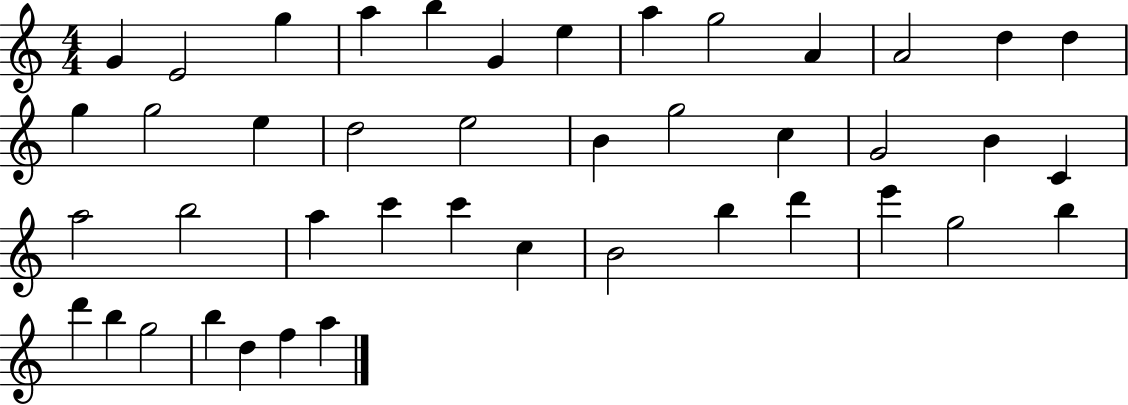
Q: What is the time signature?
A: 4/4